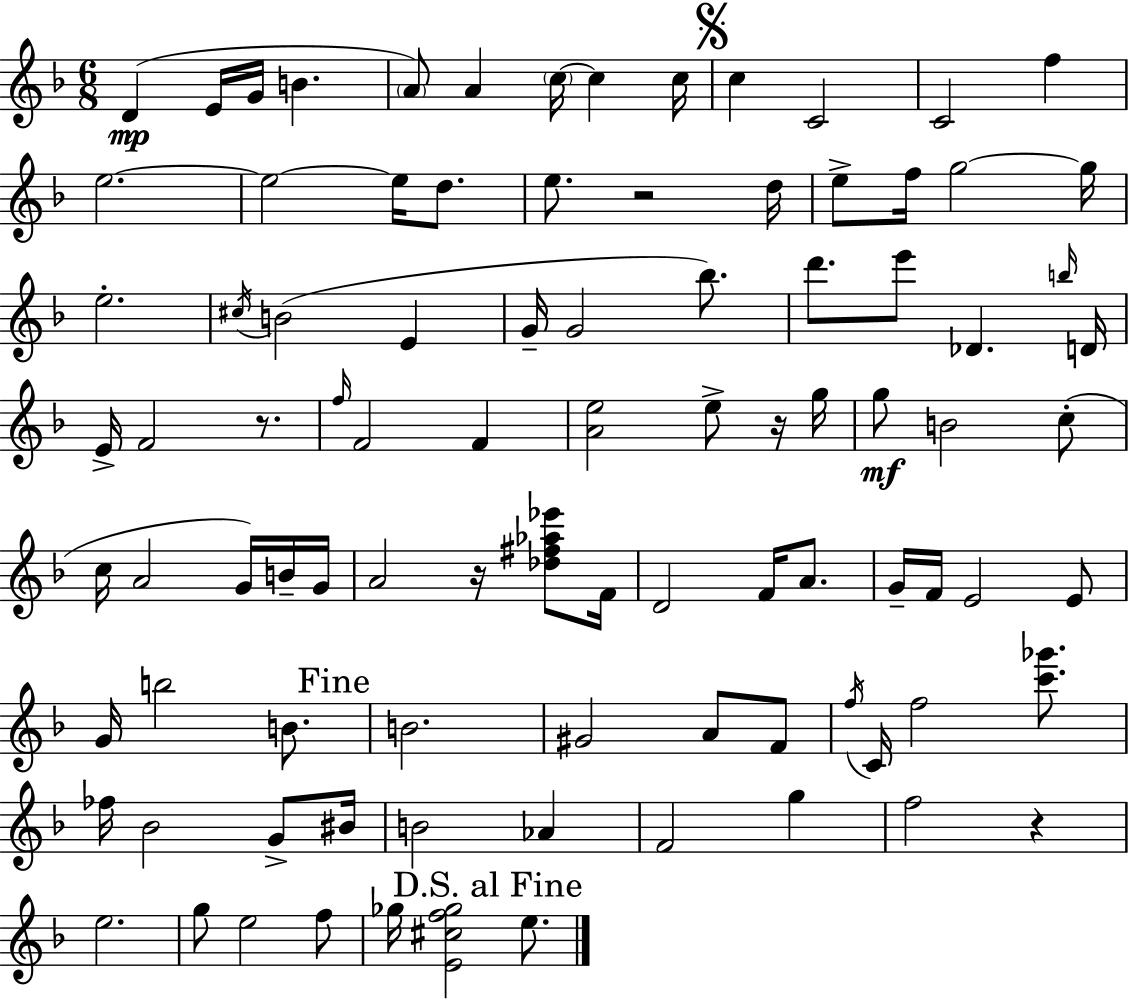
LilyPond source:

{
  \clef treble
  \numericTimeSignature
  \time 6/8
  \key d \minor
  d'4(\mp e'16 g'16 b'4. | \parenthesize a'8) a'4 \parenthesize c''16~ c''4 c''16 | \mark \markup { \musicglyph "scripts.segno" } c''4 c'2 | c'2 f''4 | \break e''2.~ | e''2~ e''16 d''8. | e''8. r2 d''16 | e''8-> f''16 g''2~ g''16 | \break e''2.-. | \acciaccatura { cis''16 }( b'2 e'4 | g'16-- g'2 bes''8.) | d'''8. e'''8 des'4. \grace { b''16 } d'16 | \break e'16-> f'2 r8. | \grace { f''16 } f'2 f'4 | <a' e''>2 e''8-> r16 g''16 | g''8\mf b'2 c''8-.( | \break c''16 a'2 g'16) b'16-- g'16 | a'2 r16 <des'' fis'' aes'' ees'''>8 f'16 | d'2 f'16 a'8. | g'16-- f'16 e'2 e'8 | \break g'16 b''2 b'8. | \once \override Score.RehearsalMark.break-visibility = #begin-of-line-invisible \once \override Score.RehearsalMark.self-alignment-X = #RIGHT \mark "Fine" b'2. | gis'2 a'8 f'8 | \acciaccatura { f''16 } c'16 f''2 <c''' ges'''>8. | \break fes''16 bes'2 g'8-> bis'16 | b'2 aes'4 | f'2 g''4 | f''2 r4 | \break e''2. | g''8 e''2 f''8 | ges''16 <e' cis'' f'' ges''>2 e''8. | \once \override Score.RehearsalMark.break-visibility = #begin-of-line-invisible \once \override Score.RehearsalMark.self-alignment-X = #RIGHT \mark "D.S. al Fine" \bar "|."
}